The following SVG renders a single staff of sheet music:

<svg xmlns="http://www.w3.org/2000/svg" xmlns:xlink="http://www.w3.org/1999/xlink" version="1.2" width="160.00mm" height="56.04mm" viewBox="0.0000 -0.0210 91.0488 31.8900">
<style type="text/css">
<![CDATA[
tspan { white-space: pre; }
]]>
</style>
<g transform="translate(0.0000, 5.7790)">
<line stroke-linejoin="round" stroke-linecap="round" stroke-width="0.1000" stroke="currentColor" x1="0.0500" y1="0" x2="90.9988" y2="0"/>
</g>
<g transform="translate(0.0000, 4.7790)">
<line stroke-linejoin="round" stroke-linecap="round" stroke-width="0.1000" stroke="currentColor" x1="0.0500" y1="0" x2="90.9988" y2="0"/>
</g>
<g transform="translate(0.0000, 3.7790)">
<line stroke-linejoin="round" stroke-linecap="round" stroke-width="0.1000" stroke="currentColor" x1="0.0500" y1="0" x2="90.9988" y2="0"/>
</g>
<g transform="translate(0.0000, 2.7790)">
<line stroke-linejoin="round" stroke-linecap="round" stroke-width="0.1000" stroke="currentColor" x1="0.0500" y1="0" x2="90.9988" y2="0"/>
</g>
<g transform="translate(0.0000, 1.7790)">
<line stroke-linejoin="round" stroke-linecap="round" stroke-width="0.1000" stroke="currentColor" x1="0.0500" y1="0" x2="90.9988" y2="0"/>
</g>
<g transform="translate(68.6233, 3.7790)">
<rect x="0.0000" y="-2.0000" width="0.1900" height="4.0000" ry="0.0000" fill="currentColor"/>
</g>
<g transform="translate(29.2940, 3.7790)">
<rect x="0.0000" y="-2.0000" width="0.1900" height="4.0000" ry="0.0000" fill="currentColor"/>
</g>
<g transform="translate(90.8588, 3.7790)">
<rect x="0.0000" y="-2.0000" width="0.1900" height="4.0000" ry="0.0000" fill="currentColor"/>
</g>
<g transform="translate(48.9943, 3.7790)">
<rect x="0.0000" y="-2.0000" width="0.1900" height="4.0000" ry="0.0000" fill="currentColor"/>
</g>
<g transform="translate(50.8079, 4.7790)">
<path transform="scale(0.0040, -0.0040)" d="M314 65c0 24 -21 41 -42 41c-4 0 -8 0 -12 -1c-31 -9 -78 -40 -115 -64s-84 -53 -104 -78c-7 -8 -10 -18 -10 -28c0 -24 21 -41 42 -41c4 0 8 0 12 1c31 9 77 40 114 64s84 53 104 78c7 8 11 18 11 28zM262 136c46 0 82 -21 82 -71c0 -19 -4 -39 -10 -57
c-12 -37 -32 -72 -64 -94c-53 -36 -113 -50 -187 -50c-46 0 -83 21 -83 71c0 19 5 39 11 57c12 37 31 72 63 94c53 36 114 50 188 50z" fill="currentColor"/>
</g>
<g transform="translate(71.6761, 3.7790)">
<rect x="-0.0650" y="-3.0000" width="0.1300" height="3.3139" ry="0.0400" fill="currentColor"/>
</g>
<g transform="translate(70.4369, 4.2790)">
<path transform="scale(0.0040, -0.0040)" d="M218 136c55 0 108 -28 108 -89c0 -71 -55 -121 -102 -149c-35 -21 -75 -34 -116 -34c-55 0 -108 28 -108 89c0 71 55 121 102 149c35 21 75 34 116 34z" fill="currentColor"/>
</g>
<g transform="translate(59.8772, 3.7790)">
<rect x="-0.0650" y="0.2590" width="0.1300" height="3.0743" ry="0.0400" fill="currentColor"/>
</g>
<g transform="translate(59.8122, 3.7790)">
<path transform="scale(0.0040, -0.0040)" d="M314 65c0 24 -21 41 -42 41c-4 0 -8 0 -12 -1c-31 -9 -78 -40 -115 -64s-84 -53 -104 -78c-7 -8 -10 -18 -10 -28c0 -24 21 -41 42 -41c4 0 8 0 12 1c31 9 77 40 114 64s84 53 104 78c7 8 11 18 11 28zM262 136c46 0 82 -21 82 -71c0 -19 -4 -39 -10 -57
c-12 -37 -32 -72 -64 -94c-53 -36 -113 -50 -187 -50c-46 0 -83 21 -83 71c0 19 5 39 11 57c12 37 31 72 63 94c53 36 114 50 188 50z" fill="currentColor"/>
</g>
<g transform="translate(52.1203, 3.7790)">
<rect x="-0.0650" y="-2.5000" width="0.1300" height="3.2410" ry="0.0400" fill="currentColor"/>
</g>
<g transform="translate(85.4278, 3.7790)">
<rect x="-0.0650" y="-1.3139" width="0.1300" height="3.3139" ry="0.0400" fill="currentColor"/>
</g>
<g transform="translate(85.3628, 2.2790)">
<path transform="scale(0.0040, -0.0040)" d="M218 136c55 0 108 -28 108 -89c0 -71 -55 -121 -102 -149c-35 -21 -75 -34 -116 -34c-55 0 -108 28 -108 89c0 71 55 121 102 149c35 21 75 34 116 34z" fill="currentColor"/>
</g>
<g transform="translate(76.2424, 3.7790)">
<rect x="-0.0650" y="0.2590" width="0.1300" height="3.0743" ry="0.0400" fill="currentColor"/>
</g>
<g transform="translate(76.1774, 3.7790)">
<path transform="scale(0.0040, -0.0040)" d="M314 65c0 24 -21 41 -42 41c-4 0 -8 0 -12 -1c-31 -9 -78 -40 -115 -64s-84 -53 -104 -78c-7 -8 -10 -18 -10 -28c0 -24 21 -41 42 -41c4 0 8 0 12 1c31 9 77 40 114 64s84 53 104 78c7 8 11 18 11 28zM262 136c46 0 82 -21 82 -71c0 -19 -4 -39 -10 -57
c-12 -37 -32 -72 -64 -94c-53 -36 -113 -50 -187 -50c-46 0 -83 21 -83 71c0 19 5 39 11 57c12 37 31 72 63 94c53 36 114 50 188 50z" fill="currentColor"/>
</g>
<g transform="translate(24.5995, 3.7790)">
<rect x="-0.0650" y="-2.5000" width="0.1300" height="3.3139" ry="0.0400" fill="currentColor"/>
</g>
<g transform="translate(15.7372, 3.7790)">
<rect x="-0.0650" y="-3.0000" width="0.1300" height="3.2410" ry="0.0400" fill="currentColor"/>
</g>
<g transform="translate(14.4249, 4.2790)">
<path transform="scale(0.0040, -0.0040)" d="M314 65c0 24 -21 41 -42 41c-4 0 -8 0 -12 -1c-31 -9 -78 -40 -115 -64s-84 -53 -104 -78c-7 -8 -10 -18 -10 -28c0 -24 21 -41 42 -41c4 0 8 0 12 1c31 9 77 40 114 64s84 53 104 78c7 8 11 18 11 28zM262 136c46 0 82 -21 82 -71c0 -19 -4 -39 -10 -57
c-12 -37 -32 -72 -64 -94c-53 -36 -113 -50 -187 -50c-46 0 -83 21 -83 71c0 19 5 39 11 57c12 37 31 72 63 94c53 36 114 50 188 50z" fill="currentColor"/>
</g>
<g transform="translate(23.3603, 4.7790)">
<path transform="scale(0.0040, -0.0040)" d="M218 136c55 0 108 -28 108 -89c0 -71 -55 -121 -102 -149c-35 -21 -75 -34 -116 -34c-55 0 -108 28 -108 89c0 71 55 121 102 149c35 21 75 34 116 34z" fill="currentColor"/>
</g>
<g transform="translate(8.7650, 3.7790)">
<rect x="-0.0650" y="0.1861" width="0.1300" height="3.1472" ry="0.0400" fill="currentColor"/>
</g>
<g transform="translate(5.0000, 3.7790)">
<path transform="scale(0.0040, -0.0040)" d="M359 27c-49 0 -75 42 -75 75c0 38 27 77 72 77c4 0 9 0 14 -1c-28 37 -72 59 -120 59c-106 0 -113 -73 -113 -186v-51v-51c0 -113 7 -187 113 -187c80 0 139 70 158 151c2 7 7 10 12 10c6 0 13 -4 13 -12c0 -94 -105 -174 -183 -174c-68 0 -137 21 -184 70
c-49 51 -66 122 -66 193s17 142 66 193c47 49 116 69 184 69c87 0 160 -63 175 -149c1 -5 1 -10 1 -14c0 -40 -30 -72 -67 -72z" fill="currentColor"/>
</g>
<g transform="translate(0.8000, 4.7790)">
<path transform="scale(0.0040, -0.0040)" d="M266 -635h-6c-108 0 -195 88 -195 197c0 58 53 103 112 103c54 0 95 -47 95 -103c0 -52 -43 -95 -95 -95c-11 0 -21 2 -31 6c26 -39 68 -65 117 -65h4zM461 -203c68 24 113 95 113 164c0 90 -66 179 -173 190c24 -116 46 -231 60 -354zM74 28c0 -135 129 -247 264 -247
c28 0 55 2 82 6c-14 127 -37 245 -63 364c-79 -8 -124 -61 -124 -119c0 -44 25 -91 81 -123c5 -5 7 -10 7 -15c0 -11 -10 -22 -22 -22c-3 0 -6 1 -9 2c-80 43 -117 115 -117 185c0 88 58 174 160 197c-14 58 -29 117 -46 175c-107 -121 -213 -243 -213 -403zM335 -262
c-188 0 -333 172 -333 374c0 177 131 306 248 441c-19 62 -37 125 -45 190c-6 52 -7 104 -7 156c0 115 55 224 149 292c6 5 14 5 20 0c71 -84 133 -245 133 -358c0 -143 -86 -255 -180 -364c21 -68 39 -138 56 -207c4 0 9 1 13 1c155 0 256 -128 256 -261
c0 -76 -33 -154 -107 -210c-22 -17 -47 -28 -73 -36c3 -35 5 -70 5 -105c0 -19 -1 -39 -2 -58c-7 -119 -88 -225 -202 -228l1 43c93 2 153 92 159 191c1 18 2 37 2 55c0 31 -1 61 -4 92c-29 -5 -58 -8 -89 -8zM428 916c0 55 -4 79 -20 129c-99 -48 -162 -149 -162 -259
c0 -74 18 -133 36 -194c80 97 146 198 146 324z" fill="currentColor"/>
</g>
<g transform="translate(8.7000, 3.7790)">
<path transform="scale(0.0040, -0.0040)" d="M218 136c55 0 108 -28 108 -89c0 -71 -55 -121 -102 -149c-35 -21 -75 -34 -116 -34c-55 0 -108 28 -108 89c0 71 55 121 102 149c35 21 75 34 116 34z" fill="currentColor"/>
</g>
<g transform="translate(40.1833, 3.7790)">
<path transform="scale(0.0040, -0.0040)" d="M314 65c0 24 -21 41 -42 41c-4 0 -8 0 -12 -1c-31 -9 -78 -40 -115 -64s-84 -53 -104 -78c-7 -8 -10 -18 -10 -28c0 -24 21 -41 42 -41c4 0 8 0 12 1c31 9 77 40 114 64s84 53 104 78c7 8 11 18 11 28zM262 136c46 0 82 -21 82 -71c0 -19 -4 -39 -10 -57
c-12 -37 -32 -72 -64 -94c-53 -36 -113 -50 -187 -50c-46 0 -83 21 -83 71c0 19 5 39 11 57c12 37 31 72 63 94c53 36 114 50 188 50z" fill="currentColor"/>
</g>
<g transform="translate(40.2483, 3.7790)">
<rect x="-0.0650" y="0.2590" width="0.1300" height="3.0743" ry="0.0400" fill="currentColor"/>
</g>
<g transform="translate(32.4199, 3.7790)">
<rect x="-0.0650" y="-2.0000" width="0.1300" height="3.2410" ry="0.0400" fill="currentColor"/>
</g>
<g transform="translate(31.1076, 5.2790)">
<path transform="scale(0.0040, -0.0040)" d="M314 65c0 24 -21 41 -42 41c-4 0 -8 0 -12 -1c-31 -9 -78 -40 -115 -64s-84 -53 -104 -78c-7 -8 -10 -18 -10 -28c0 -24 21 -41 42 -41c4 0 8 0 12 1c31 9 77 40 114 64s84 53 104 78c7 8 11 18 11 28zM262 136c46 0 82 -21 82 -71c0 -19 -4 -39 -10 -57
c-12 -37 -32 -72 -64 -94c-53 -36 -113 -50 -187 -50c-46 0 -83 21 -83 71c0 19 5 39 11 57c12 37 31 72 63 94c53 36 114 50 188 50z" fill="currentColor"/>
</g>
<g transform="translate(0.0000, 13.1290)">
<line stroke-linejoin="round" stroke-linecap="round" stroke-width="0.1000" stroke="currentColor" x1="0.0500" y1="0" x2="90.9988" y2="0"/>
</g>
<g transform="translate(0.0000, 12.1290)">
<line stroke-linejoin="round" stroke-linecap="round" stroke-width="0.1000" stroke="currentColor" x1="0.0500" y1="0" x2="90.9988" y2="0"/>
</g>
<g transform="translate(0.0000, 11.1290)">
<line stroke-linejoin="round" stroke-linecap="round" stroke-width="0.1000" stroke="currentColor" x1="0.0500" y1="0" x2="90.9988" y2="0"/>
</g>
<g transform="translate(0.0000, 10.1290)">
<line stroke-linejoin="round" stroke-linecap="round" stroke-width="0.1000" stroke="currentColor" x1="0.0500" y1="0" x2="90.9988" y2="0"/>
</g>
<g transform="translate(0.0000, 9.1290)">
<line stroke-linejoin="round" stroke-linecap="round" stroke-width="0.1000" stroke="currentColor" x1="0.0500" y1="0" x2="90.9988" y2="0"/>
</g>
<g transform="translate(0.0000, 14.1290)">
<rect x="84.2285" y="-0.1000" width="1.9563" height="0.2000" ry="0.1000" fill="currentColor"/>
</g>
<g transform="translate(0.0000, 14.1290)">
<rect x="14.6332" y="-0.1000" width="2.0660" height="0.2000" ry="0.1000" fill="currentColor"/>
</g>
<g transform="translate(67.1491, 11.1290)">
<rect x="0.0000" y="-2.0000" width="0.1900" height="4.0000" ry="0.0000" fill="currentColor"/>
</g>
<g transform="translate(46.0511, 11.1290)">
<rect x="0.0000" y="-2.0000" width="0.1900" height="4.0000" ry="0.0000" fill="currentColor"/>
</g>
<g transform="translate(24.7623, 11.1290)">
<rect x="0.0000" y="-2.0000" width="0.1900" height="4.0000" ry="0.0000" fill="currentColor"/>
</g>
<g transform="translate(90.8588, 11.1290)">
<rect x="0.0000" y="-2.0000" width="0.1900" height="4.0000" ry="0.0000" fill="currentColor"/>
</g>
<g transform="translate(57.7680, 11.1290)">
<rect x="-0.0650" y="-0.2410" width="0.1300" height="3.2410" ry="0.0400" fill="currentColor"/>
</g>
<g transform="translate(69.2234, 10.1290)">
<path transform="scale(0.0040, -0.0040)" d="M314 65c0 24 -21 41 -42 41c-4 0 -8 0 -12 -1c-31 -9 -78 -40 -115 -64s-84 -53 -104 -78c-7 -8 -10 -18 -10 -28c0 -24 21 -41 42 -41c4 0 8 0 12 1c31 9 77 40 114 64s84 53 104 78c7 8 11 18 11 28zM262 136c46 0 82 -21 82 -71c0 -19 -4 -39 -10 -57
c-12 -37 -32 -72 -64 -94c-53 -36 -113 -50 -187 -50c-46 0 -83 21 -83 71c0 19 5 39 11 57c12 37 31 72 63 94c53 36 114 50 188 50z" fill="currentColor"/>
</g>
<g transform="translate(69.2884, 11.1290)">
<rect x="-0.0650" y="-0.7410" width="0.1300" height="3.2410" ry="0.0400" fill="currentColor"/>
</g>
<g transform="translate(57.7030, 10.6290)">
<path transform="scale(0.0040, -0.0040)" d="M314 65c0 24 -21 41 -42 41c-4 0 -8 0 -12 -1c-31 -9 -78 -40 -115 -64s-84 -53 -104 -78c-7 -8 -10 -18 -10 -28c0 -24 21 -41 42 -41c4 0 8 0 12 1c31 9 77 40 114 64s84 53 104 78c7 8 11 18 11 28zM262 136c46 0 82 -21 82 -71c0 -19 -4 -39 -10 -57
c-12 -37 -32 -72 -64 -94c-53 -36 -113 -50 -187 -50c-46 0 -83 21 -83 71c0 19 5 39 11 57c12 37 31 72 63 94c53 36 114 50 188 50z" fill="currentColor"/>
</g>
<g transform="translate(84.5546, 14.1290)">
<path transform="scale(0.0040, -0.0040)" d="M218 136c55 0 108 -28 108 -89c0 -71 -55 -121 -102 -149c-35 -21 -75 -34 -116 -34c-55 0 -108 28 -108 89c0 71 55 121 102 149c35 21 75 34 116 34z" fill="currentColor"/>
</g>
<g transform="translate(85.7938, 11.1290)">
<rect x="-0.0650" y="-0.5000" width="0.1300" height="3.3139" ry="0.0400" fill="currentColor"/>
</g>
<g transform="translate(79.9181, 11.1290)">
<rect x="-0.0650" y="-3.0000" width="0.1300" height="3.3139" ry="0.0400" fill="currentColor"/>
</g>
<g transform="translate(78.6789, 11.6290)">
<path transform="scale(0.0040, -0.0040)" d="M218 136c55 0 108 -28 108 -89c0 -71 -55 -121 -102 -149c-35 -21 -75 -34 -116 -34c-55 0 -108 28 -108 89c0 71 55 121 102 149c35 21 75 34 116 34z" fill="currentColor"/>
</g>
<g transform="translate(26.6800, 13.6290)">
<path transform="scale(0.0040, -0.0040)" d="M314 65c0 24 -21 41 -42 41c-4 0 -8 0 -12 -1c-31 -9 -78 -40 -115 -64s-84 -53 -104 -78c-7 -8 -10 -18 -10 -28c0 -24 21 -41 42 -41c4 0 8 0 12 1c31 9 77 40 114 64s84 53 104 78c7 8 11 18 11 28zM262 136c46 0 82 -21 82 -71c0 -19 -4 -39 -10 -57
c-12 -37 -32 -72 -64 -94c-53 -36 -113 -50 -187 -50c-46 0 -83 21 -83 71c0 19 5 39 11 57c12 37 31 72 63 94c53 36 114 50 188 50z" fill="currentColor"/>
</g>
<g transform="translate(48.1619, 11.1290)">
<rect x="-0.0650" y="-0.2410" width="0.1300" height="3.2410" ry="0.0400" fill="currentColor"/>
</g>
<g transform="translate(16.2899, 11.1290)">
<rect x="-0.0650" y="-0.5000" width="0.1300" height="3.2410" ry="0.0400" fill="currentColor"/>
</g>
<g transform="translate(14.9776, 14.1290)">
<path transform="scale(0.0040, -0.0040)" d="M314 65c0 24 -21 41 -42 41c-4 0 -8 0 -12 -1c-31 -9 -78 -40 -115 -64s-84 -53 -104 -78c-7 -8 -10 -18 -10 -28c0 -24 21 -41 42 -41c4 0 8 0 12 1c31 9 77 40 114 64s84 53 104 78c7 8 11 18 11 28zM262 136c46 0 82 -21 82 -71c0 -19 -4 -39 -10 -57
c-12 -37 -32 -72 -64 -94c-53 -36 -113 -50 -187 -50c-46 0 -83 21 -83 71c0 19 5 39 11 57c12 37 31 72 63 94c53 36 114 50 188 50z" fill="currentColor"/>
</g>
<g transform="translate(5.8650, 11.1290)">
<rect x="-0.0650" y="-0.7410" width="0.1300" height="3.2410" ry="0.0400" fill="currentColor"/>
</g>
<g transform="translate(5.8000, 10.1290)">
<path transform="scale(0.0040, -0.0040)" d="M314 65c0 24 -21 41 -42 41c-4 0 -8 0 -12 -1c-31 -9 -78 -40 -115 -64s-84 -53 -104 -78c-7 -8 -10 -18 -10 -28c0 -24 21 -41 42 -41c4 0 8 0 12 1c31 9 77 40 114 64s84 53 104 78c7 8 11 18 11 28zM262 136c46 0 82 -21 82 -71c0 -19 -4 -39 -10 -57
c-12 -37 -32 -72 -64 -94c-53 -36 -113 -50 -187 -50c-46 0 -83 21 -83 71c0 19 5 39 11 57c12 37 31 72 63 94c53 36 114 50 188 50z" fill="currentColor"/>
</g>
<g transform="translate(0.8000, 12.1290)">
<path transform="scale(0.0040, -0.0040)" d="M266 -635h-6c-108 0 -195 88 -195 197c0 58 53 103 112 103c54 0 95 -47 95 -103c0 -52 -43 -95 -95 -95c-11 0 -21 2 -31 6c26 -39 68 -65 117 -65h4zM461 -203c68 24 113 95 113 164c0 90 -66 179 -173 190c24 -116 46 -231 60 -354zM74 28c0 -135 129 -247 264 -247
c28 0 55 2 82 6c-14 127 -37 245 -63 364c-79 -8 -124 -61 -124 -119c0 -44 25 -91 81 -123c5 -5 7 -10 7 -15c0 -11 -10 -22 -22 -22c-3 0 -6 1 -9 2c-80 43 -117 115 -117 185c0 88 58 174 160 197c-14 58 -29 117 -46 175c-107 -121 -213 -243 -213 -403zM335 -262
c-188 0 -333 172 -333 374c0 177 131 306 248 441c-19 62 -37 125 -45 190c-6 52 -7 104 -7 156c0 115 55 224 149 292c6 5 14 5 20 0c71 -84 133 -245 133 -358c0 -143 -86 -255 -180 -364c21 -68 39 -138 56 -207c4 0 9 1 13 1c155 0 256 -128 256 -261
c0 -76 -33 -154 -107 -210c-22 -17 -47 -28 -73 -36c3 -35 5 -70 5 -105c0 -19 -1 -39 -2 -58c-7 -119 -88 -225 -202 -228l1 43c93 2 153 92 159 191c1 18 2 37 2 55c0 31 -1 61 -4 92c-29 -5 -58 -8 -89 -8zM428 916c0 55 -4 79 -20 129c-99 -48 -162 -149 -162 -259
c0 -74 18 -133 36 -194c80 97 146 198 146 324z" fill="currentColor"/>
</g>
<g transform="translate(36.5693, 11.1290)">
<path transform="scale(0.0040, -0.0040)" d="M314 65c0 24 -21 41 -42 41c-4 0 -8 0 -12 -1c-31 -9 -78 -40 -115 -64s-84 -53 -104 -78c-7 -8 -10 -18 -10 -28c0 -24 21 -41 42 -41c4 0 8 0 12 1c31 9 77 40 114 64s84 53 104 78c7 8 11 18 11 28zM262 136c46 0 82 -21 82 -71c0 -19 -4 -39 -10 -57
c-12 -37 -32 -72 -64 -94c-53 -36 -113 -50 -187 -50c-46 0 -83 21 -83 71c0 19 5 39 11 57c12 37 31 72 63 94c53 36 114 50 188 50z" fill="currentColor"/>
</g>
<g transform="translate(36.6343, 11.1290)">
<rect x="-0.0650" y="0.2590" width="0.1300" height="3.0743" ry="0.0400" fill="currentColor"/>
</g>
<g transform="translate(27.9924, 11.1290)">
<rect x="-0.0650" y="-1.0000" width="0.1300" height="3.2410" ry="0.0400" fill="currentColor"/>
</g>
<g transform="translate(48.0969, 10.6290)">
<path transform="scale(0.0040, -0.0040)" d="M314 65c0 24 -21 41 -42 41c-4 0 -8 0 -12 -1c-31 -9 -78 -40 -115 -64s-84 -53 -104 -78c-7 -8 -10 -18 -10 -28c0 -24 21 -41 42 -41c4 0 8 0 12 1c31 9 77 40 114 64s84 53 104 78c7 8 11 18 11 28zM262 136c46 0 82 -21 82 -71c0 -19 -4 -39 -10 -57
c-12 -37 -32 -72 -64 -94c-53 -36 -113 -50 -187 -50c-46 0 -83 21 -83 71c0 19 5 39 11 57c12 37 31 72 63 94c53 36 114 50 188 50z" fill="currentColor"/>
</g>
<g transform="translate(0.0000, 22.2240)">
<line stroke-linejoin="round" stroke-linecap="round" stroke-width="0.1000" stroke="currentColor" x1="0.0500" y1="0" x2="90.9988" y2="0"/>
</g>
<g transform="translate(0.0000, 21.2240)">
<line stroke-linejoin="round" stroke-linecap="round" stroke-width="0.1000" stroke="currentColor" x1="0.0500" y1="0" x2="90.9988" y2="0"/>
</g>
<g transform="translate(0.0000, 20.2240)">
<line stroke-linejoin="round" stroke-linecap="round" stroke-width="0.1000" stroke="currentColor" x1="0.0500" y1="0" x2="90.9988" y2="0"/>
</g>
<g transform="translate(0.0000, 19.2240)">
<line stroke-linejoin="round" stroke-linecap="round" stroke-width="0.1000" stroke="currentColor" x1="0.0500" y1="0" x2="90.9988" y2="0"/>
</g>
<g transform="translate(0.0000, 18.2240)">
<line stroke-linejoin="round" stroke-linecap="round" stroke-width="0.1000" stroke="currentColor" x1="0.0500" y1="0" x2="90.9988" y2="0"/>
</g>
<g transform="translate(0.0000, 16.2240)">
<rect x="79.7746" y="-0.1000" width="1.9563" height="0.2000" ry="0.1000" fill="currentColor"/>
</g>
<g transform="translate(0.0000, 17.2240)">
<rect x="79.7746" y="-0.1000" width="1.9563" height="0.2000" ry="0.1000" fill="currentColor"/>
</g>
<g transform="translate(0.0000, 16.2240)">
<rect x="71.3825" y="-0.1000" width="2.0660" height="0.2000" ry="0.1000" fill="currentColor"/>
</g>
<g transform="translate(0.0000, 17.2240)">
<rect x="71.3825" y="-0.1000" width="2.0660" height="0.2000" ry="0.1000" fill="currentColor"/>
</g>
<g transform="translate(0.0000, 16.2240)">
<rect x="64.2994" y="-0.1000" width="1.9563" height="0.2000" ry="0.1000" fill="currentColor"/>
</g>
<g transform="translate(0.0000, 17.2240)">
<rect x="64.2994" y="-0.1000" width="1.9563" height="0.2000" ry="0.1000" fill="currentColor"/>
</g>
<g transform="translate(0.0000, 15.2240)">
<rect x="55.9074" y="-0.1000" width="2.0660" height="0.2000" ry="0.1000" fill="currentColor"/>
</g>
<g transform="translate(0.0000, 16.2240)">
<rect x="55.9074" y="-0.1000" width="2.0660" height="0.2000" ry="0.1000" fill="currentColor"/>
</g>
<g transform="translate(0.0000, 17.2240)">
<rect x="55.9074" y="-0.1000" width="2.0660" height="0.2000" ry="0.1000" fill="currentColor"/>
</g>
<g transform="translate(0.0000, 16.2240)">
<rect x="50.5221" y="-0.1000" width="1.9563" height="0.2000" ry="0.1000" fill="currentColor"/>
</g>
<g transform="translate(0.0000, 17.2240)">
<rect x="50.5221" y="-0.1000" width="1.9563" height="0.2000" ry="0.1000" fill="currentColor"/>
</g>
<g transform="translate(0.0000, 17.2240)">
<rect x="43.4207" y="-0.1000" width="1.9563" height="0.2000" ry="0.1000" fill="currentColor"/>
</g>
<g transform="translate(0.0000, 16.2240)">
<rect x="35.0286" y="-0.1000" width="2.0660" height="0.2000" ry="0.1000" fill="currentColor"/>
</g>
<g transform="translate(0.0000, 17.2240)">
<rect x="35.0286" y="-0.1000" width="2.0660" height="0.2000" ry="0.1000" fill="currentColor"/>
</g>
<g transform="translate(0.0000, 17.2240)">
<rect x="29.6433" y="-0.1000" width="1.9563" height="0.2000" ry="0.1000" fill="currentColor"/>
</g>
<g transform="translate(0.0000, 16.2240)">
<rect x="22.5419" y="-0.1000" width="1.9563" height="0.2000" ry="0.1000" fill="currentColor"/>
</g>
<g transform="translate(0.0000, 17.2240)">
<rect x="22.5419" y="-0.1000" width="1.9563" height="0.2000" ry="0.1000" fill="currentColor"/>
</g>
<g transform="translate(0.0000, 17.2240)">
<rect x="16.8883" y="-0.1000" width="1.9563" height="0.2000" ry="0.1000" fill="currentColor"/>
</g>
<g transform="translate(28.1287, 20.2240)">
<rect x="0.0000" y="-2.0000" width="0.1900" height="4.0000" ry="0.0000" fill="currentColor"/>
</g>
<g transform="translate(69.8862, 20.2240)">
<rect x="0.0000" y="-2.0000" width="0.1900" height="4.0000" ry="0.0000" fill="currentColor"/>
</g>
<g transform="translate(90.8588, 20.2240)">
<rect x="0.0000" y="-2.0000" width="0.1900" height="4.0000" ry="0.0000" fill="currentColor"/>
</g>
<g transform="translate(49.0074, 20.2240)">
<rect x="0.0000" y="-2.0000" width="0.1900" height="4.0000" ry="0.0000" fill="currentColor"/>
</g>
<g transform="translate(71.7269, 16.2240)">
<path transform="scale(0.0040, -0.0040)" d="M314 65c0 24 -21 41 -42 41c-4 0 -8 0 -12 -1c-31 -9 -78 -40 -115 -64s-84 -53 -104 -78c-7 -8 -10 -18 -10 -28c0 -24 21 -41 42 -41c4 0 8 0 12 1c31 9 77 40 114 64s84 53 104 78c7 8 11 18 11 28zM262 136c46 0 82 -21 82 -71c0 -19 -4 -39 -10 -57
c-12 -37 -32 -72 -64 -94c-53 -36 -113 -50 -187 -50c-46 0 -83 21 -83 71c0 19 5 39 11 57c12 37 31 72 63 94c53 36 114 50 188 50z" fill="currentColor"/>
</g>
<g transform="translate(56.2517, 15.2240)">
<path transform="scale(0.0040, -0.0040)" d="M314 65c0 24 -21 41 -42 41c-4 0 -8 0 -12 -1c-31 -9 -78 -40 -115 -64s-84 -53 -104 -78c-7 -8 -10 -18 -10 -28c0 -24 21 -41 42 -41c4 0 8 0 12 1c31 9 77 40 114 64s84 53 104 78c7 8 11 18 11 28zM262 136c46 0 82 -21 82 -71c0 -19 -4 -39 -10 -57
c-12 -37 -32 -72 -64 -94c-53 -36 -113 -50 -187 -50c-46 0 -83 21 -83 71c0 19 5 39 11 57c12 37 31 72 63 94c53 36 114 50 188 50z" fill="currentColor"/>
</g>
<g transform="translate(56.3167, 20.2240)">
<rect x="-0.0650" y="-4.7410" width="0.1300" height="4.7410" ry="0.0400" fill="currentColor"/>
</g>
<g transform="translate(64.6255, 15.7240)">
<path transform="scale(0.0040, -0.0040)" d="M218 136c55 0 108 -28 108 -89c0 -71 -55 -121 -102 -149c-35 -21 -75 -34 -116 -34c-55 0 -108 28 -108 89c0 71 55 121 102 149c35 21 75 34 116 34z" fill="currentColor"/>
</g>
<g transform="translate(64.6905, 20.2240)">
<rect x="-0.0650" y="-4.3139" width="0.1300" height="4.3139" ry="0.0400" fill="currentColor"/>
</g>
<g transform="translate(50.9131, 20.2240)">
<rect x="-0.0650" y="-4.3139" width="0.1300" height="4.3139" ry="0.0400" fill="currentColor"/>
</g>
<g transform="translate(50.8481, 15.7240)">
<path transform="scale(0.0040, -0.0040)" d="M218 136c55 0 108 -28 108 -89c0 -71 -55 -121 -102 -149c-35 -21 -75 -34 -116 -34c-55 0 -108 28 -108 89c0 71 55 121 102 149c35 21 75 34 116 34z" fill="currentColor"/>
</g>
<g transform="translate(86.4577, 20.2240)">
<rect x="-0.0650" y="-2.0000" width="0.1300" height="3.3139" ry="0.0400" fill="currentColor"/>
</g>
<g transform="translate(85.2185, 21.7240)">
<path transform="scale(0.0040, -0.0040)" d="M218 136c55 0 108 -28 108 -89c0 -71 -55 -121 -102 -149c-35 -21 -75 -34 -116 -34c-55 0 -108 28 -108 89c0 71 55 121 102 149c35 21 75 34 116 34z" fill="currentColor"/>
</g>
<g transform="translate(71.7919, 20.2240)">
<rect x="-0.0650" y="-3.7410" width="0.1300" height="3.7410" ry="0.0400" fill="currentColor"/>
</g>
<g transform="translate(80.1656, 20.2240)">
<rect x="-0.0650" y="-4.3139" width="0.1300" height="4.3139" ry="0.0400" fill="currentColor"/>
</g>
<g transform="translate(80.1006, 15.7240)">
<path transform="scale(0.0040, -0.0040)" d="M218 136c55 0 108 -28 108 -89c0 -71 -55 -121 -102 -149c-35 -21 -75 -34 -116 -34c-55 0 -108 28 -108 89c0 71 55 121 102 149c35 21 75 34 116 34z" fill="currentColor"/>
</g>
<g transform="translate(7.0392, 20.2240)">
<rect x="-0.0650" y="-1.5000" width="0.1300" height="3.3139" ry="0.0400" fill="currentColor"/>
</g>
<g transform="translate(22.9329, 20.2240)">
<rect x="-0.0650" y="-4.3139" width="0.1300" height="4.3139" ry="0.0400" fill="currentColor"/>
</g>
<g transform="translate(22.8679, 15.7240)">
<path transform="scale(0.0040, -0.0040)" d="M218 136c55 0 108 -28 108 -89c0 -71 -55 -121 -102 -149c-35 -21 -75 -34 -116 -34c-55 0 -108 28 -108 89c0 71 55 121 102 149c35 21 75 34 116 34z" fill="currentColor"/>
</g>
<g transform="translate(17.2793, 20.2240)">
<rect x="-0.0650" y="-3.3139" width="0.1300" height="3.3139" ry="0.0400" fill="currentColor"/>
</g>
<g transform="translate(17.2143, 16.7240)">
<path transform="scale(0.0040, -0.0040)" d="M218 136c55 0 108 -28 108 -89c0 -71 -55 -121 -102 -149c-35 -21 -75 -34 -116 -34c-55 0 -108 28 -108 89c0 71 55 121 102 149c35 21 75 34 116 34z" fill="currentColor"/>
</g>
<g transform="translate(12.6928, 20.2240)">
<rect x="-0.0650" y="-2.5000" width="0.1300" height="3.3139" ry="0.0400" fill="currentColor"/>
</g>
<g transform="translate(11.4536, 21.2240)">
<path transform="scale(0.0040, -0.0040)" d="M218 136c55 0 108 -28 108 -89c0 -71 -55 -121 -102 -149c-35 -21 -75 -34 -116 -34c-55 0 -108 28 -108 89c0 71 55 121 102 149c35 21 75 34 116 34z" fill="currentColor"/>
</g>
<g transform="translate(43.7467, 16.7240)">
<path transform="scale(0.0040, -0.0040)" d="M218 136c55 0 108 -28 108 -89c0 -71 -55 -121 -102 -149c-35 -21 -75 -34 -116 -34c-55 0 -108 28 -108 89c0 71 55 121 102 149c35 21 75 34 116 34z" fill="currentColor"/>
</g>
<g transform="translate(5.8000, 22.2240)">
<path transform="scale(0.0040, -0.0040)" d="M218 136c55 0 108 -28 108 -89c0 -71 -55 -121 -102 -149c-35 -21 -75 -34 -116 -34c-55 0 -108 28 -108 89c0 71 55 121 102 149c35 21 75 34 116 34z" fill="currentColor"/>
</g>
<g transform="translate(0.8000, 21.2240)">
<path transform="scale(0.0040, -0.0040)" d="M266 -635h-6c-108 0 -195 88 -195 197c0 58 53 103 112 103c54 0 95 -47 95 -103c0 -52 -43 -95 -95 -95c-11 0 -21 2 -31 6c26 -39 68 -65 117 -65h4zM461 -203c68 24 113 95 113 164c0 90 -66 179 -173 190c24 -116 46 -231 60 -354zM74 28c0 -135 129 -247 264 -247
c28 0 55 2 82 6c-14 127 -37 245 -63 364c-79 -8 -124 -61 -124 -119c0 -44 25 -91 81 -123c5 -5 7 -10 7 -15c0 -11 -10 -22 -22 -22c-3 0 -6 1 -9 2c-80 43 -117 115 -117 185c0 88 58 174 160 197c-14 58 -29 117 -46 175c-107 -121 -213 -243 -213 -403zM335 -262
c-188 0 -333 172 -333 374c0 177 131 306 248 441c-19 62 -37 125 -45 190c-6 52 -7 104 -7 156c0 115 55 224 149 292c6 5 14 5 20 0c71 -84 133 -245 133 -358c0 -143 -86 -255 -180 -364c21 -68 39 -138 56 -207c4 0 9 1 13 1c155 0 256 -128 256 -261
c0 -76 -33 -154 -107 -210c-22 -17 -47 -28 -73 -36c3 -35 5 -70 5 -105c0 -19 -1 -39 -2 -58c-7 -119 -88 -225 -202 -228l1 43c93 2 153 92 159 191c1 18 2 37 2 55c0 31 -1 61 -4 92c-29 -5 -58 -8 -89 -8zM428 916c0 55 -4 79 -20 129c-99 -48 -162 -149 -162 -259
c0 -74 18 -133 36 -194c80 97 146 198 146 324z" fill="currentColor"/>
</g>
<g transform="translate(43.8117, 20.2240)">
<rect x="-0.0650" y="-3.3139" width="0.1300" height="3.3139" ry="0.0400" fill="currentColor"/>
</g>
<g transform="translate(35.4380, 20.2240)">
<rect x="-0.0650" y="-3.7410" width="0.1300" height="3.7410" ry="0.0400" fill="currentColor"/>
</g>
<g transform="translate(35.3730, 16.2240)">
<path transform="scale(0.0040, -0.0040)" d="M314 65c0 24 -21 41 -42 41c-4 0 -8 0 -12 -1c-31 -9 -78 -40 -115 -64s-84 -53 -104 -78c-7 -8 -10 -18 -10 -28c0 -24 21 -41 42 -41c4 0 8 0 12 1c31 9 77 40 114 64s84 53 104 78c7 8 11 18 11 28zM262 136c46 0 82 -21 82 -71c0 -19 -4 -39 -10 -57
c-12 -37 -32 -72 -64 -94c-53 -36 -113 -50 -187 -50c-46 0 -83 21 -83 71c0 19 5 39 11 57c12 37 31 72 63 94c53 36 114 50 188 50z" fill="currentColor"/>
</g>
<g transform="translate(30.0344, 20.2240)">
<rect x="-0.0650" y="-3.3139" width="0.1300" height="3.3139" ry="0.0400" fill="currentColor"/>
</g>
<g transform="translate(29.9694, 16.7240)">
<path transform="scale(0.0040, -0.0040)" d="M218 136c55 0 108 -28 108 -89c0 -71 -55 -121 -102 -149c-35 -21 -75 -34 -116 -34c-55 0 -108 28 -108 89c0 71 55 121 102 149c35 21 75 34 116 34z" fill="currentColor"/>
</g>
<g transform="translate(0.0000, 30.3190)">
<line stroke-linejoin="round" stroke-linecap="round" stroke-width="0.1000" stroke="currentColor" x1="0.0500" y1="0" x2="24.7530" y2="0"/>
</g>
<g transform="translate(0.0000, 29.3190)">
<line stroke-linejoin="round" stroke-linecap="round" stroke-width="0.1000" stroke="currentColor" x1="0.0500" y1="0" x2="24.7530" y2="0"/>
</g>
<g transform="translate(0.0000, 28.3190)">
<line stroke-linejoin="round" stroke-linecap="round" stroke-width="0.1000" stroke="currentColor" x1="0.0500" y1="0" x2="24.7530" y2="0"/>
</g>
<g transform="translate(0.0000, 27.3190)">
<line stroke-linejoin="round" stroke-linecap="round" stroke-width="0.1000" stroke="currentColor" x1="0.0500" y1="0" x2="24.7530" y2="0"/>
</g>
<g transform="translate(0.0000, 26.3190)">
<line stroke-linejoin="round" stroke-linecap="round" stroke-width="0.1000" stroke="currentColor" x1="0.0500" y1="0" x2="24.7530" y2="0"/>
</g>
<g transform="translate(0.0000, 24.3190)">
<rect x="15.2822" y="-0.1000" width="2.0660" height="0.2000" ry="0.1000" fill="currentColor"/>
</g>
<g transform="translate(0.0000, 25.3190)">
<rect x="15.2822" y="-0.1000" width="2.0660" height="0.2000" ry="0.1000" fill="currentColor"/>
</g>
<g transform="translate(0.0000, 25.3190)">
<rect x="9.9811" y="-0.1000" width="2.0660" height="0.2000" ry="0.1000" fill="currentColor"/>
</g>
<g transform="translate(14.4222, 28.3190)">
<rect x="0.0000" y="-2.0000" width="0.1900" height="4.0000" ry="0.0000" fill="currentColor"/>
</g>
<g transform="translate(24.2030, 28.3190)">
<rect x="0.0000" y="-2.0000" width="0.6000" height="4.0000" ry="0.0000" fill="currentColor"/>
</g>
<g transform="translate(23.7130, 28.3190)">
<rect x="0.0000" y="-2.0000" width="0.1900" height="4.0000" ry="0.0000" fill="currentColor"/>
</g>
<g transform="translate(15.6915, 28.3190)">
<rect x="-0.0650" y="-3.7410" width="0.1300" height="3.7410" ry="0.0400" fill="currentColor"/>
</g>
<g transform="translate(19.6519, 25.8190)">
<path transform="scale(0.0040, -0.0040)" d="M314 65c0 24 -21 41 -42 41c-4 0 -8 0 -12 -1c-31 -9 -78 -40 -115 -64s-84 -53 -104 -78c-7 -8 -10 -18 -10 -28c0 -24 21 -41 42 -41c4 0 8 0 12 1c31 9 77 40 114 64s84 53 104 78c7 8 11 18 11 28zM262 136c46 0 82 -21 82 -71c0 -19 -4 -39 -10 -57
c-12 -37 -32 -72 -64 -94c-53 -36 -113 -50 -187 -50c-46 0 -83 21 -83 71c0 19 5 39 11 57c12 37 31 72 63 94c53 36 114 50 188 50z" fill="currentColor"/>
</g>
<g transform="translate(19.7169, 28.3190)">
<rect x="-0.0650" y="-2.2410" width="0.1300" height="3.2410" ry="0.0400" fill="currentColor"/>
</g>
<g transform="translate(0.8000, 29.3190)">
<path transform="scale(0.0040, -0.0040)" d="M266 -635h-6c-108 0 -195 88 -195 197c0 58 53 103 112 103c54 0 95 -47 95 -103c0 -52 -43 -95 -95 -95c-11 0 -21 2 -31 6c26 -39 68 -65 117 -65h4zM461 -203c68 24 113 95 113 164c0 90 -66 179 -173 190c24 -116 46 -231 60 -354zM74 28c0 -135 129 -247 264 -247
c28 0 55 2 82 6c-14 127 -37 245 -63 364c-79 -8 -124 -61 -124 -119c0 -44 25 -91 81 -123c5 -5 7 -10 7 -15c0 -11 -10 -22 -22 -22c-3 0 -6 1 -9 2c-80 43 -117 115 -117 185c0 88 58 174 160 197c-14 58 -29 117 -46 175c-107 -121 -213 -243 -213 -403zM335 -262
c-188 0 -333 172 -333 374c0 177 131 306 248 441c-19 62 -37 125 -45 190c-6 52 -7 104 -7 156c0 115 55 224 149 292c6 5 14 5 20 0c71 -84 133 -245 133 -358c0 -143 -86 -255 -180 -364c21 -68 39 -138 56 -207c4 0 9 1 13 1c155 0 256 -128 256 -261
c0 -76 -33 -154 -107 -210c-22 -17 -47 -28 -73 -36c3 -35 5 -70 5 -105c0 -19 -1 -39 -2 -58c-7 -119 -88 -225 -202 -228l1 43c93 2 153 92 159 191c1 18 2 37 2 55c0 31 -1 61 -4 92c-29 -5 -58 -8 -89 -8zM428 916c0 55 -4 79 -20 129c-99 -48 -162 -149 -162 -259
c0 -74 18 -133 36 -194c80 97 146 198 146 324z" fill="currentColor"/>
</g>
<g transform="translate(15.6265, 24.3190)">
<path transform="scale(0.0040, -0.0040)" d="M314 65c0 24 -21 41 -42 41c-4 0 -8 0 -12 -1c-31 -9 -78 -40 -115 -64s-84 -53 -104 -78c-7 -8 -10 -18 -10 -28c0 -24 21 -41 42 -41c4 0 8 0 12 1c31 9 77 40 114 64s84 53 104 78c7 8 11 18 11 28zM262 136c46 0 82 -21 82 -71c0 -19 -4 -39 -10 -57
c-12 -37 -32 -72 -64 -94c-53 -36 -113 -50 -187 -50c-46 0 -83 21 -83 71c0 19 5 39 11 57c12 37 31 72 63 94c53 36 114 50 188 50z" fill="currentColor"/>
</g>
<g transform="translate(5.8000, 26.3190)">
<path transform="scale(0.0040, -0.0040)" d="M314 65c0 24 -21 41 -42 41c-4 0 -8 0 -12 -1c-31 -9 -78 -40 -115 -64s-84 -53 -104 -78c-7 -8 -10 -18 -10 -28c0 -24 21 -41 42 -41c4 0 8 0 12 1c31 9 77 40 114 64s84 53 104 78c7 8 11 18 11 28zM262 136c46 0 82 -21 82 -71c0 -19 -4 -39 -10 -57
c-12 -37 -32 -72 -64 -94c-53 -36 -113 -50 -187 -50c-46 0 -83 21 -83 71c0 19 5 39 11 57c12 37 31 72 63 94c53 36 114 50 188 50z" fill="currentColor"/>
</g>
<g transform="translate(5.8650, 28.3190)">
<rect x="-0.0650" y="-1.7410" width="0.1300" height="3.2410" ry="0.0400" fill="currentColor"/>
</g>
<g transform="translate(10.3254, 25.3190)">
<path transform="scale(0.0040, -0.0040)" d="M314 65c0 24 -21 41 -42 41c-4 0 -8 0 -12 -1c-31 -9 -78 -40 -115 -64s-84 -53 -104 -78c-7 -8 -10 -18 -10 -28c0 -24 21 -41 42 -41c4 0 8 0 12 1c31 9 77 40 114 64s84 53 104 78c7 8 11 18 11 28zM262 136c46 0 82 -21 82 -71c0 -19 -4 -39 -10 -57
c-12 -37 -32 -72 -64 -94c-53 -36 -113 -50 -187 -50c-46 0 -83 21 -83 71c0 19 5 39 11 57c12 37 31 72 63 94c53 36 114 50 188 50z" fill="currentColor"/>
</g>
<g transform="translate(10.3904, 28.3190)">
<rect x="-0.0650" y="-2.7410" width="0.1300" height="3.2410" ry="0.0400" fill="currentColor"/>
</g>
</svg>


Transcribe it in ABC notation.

X:1
T:
M:C
L:1/8
K:C
B2 A4 G2 | F4 B4 | G4 B4 | A2 B4 e2 |
d4 C4 | D4 B4 | c4 c4 | d4 A2 C2 |
E2 G2 b2 d'2 | b2 c'4 b2 | d'2 e'4 d'2 | c'4 d'2 F2 |
f4 a4 | c'4 g4 |]